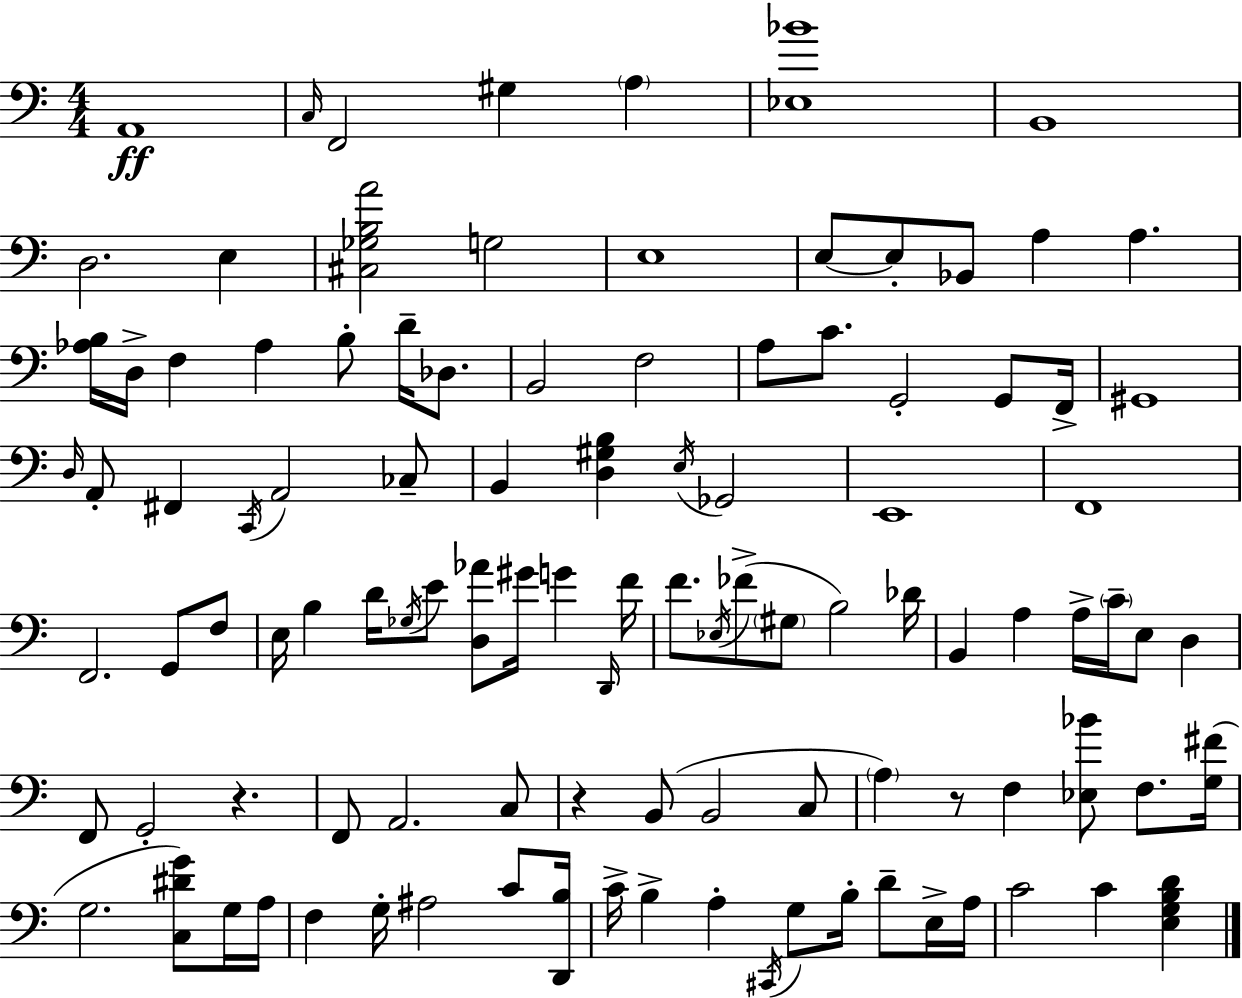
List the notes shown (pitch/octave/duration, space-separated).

A2/w {C3/s} F2/h G#3/q A3/q [Eb3,Bb4]/w B2/w D3/h. E3/q [C#3,Gb3,B3,A4]/h G3/h E3/w E3/e E3/e Bb2/e A3/q A3/q. [Ab3,B3]/s D3/s F3/q Ab3/q B3/e D4/s Db3/e. B2/h F3/h A3/e C4/e. G2/h G2/e F2/s G#2/w {D3/s} A2/e F#2/q {C2/s} A2/h Cb3/e B2/q [D3,G#3,B3]/q {E3/s} Gb2/h E2/w F2/w F2/h. G2/e F3/e E3/s B3/q D4/s {Gb3/s} E4/e [D3,Ab4]/e G#4/s G4/q {D2/s} F4/s F4/e. {Eb3/s} Fb4/e G#3/e B3/h Db4/s B2/q A3/q A3/s C4/s E3/e D3/q F2/e G2/h R/q. F2/e A2/h. C3/e R/q B2/e B2/h C3/e A3/q R/e F3/q [Eb3,Bb4]/e F3/e. [G3,F#4]/s G3/h. [C3,D#4,G4]/e G3/s A3/s F3/q G3/s A#3/h C4/e [D2,B3]/s C4/s B3/q A3/q {C#2/s} G3/e B3/s D4/e E3/s A3/s C4/h C4/q [E3,G3,B3,D4]/q